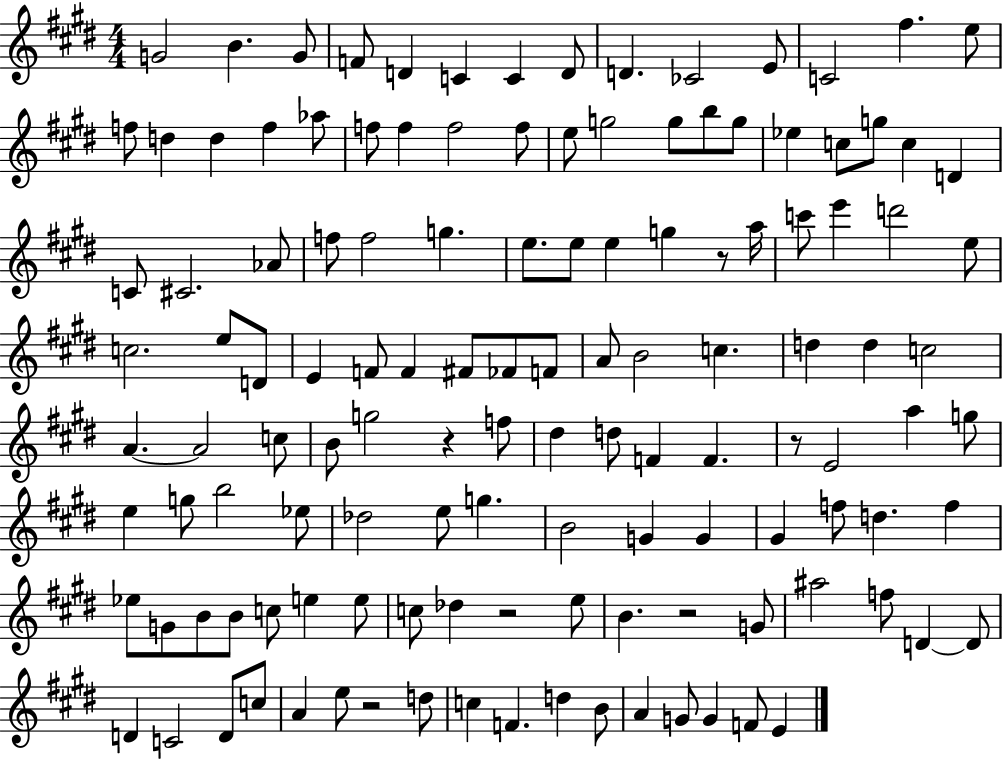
X:1
T:
M:4/4
L:1/8
K:E
=G4 B3 =G | =F =D2 =C2 =C2 =D | =D3 _C4 E | =C4 f3 e |
=f =d2 =d2 =f2 _a | =f =f2 =f4 =f | e =g4 =g b =g | _e2 =c =g =c2 =D2 |
=C ^C6 _A | =f =f4 =g3 | e3/2 e e2 =g2 z a/2 | =c' e'2 =d'4 e |
=c6 e =D | E2 =F =F2 ^F _F =F | A B4 =c3 | =d2 =d2 =c4 |
A3- A4 =c | B =g4 z2 =f | d2 =d =F2 =F3 | z E4 a2 =g |
e2 =g b4 _e | _d4 e =g3 | B4 =G2 =G2 | G2 =f =d3 =f2 |
_e =G B B =c =e2 =e | =c _d2 z4 e | B3 z4 =G | ^a4 =f =D2- =D |
=D2 =C4 =D =c | A2 e z4 =d | =c2 =F3 =d2 B | A2 =G =G2 =F E2 |]